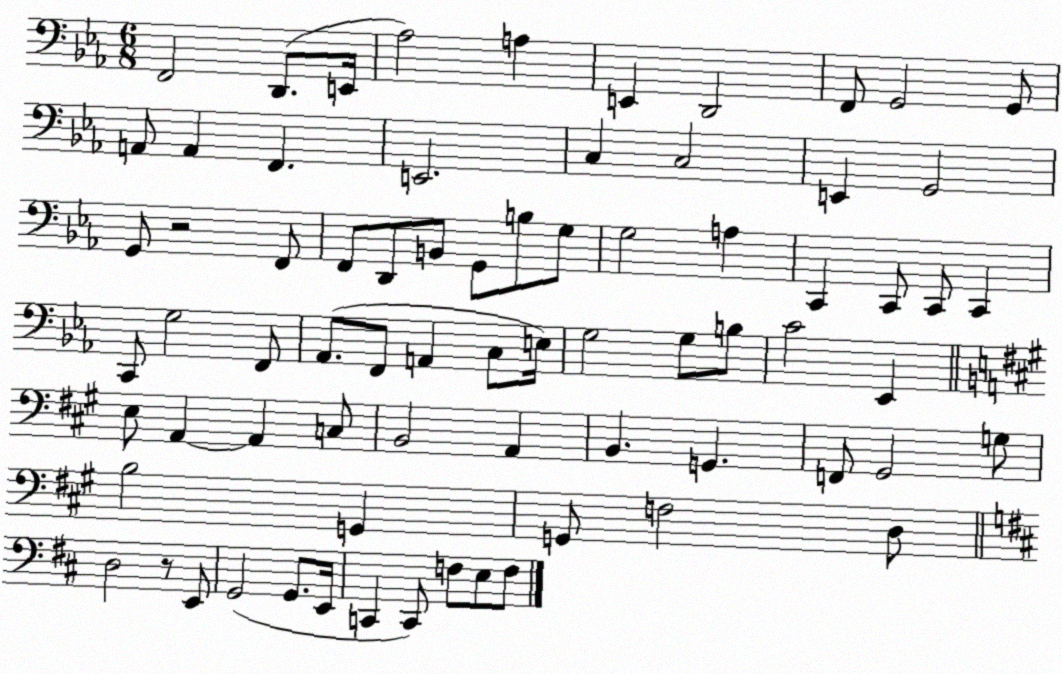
X:1
T:
M:6/8
L:1/8
K:Eb clef=bass
F,,4 (D,,3/2 =E,,/2 | A,4) =A,2 | =E,,2 D,,4 | F,, G,,4 G,, |
=A,, =A,,2 F,,3 | =E,,6 | C,2 C,4 | =E,,2 G,,4 |
G,, z4 F,, | F,, D,, =B,, G,, =B, G, | G,4 =A,2 | C,,2 C,, C,, C,,2 |
C,, G,4 F,, | (A,,3/2 F,, =A,,2 C, =E,/2) | G,4 G, =B, | C4 E,,2 ||
K:A clef=bass
E, A,,2- A,,2 =C, | B,,4 A,,2 | B,,3 =G,,3 | =F,, G,,4 =G, |
B,4 =G,,2 | =G,, =F,4 D, ||
K:D clef=bass
D,4 z E,, | (G,,4 G,,3/2 E,,/2 | =C,,2 =C,,) =F, E, =F, |]